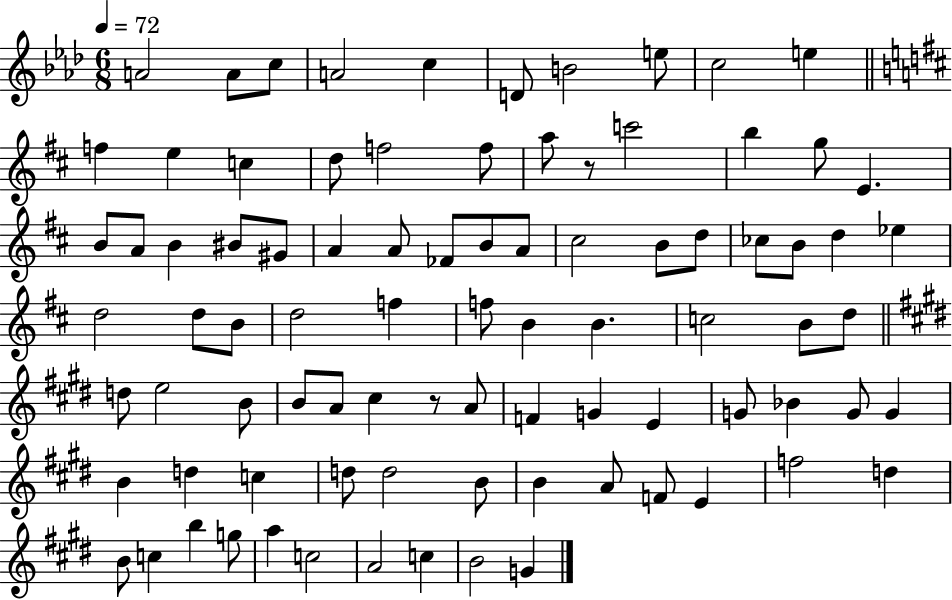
A4/h A4/e C5/e A4/h C5/q D4/e B4/h E5/e C5/h E5/q F5/q E5/q C5/q D5/e F5/h F5/e A5/e R/e C6/h B5/q G5/e E4/q. B4/e A4/e B4/q B#4/e G#4/e A4/q A4/e Fb4/e B4/e A4/e C#5/h B4/e D5/e Cb5/e B4/e D5/q Eb5/q D5/h D5/e B4/e D5/h F5/q F5/e B4/q B4/q. C5/h B4/e D5/e D5/e E5/h B4/e B4/e A4/e C#5/q R/e A4/e F4/q G4/q E4/q G4/e Bb4/q G4/e G4/q B4/q D5/q C5/q D5/e D5/h B4/e B4/q A4/e F4/e E4/q F5/h D5/q B4/e C5/q B5/q G5/e A5/q C5/h A4/h C5/q B4/h G4/q